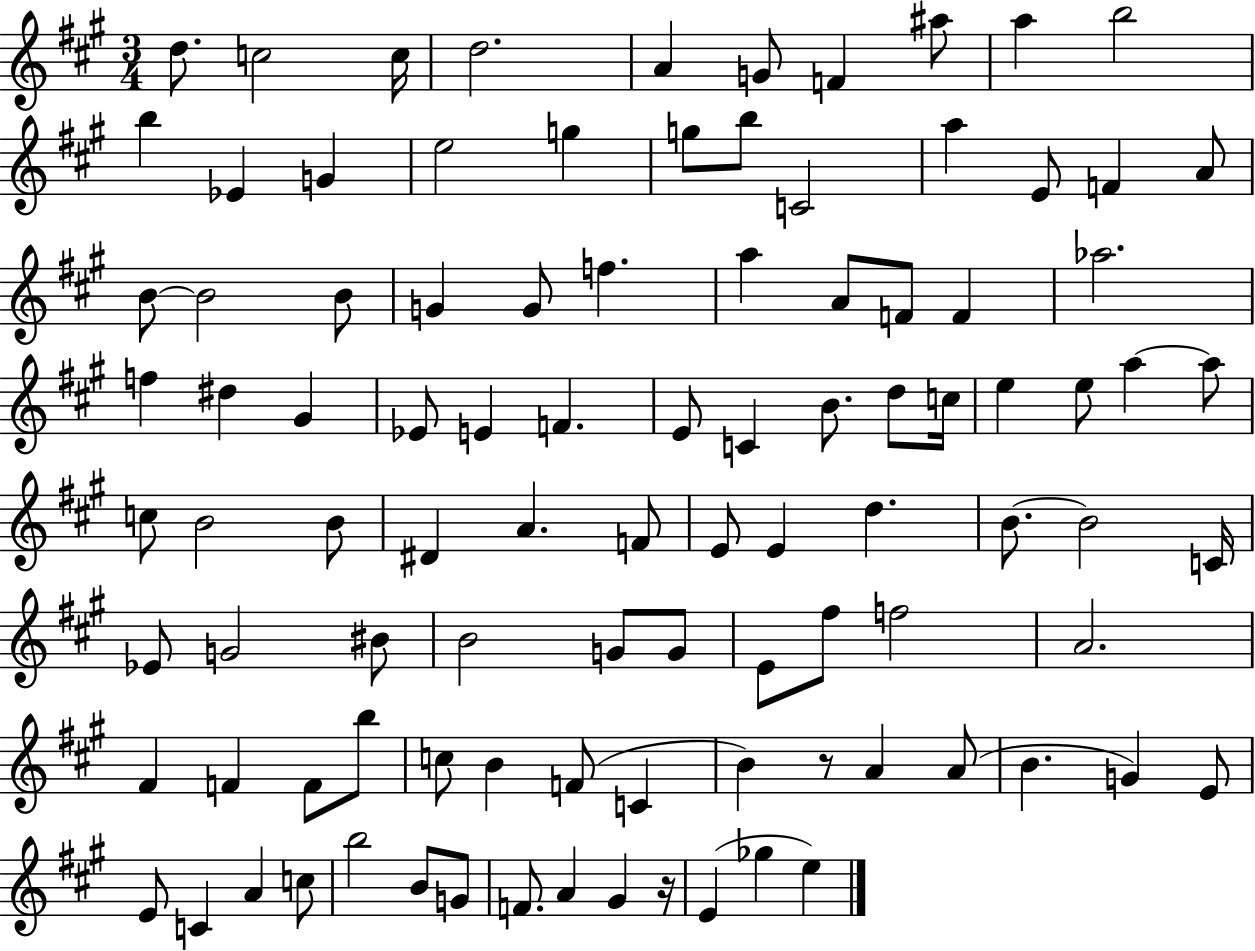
{
  \clef treble
  \numericTimeSignature
  \time 3/4
  \key a \major
  d''8. c''2 c''16 | d''2. | a'4 g'8 f'4 ais''8 | a''4 b''2 | \break b''4 ees'4 g'4 | e''2 g''4 | g''8 b''8 c'2 | a''4 e'8 f'4 a'8 | \break b'8~ b'2 b'8 | g'4 g'8 f''4. | a''4 a'8 f'8 f'4 | aes''2. | \break f''4 dis''4 gis'4 | ees'8 e'4 f'4. | e'8 c'4 b'8. d''8 c''16 | e''4 e''8 a''4~ a''8 | \break c''8 b'2 b'8 | dis'4 a'4. f'8 | e'8 e'4 d''4. | b'8.~ b'2 c'16 | \break ees'8 g'2 bis'8 | b'2 g'8 g'8 | e'8 fis''8 f''2 | a'2. | \break fis'4 f'4 f'8 b''8 | c''8 b'4 f'8( c'4 | b'4) r8 a'4 a'8( | b'4. g'4) e'8 | \break e'8 c'4 a'4 c''8 | b''2 b'8 g'8 | f'8. a'4 gis'4 r16 | e'4( ges''4 e''4) | \break \bar "|."
}